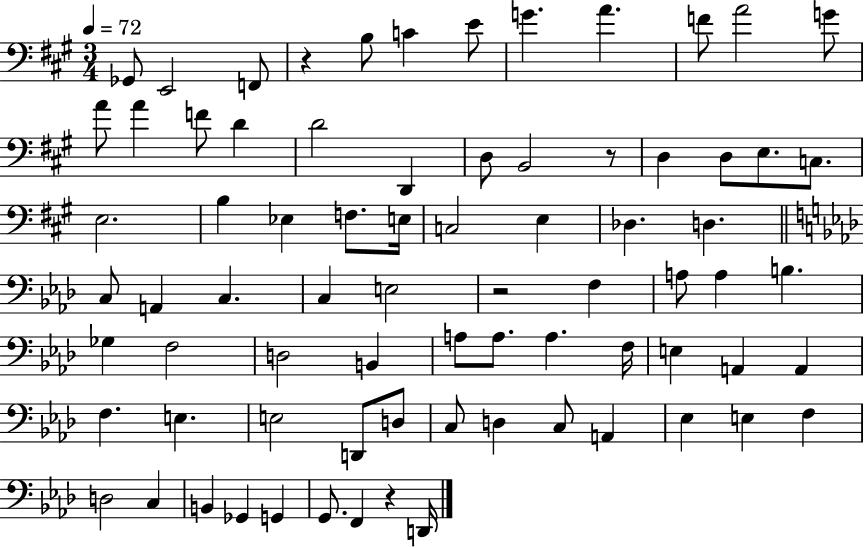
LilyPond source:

{
  \clef bass
  \numericTimeSignature
  \time 3/4
  \key a \major
  \tempo 4 = 72
  ges,8 e,2 f,8 | r4 b8 c'4 e'8 | g'4. a'4. | f'8 a'2 g'8 | \break a'8 a'4 f'8 d'4 | d'2 d,4 | d8 b,2 r8 | d4 d8 e8. c8. | \break e2. | b4 ees4 f8. e16 | c2 e4 | des4. d4. | \break \bar "||" \break \key f \minor c8 a,4 c4. | c4 e2 | r2 f4 | a8 a4 b4. | \break ges4 f2 | d2 b,4 | a8 a8. a4. f16 | e4 a,4 a,4 | \break f4. e4. | e2 d,8 d8 | c8 d4 c8 a,4 | ees4 e4 f4 | \break d2 c4 | b,4 ges,4 g,4 | g,8. f,4 r4 d,16 | \bar "|."
}